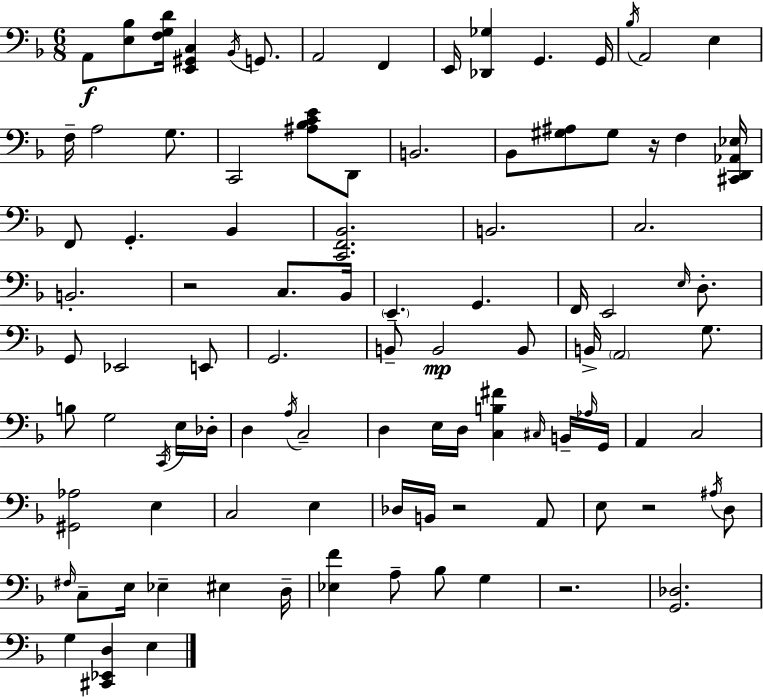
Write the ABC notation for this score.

X:1
T:
M:6/8
L:1/8
K:Dm clef=bass
!f!A,, [E,B,] [F,G,D]/2 [E,,^G,,C,]2 {/B,,/2} =G,,3/2 | A,,4 F,,2 | E,,/2 [_D,,_G,]2 =G,,3 =G,,/2 | {/B,/2} A,,4 E,2 |
!tenuto!F,/2 A,4 G,3/2 | C,,4 [^A,B,CE] D,, | =B,,6 | B,, [^G,^A,] ^G, z/2 F,2 [^C,,D,,_A,,_E,]/2 |
F,, .G,,3 B,,2 | [C,,F,,B,,]6 | =B,,6 | C,6 |
.=B,,6 | z4 C,3/2 B,,/2 | !tenuto!E,,3 G,,3 | F,,/2 E,,4 {E,/2} .D,3/2 |
G,, _E,,4 =E,, | G,,6 | !tenuto!=B,, !mp!=B,,4 =B,, | !accent!=B,,/2 A,,4 G,3/2 |
=B, G,4 {/C,,/2} E,/2 ._D,/2 | D,2 {/A,/2} !tenuto!C,4 | D,2 E,/2 D,/2 [C,=B,^F]2 {^C,/2} !tenuto!=B,,/2 {_A,/2} G,,/2 | A,,2 C,4 |
[^G,,_A,]4 E,2 | C,4 E,2 | _D,/2 =B,,/2 z4 A,, | E, z4 {/^A,/2} D, |
{^F,/2} !tenuto!C, E,/2 !tenuto!_E,2 ^E,2 !tenuto!D,/2 | [_E,F]2 !tenuto!A, B, G,2 | z6 | [G,,_D,]6 |
G,2 [^C,,_E,,D,]2 =E,2 |]